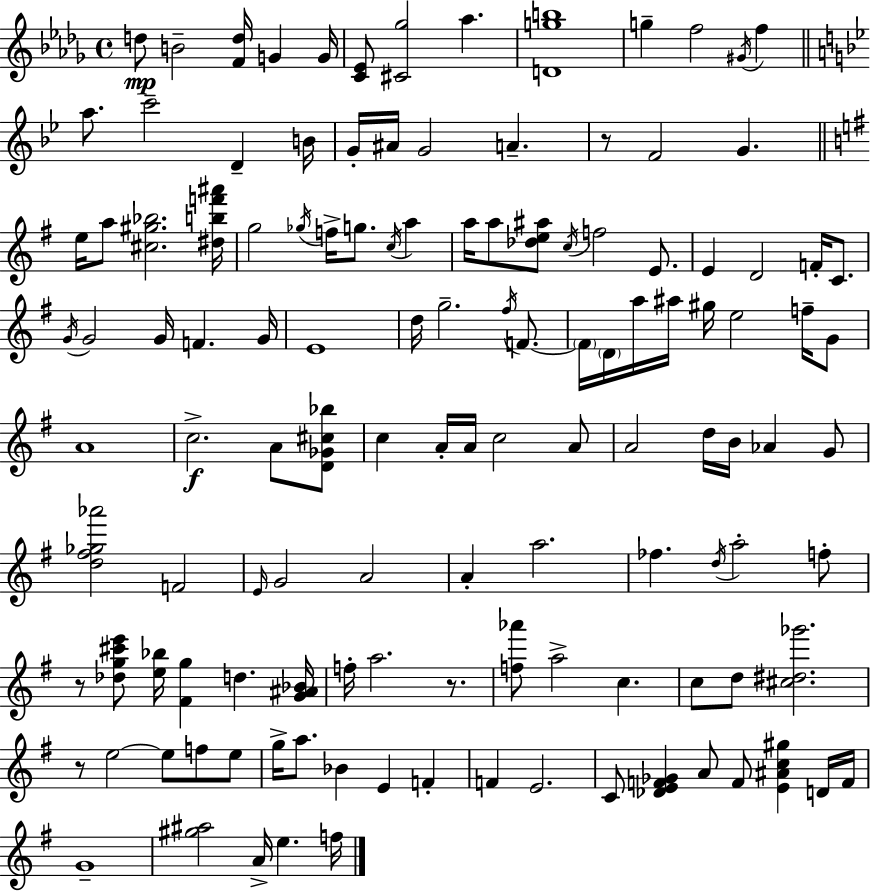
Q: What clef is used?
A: treble